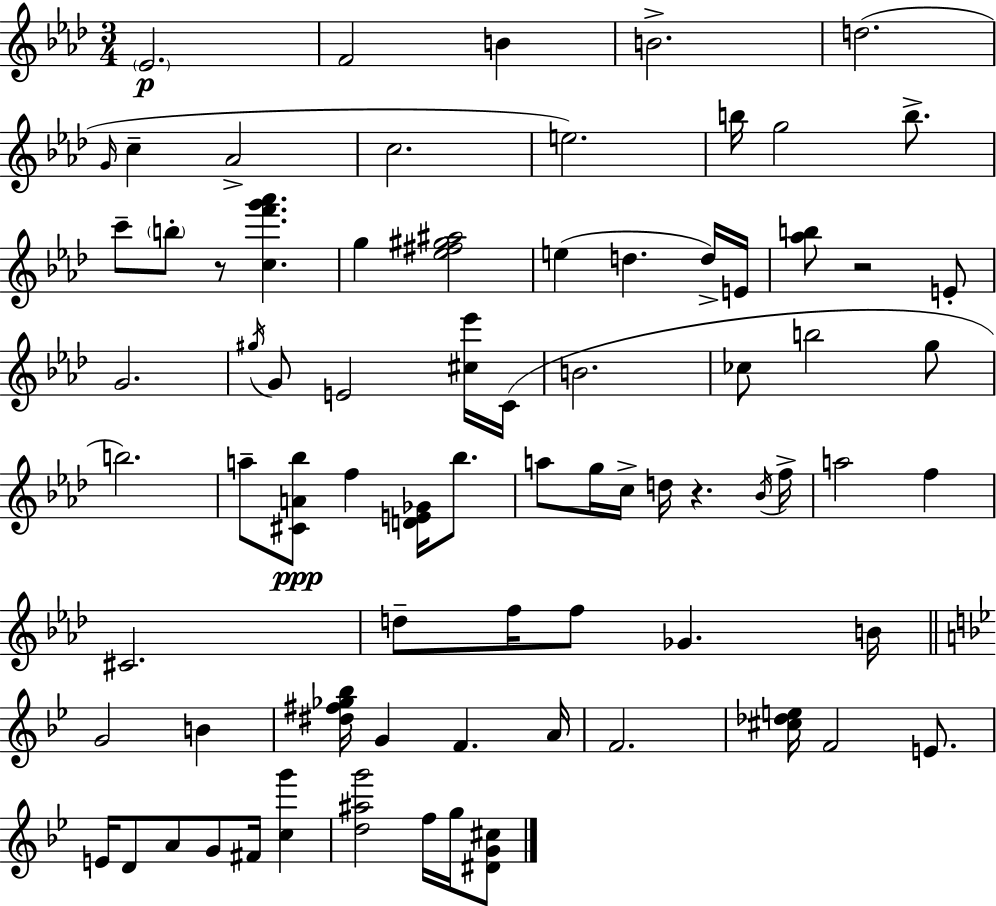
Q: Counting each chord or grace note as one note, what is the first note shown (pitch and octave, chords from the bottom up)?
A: Eb4